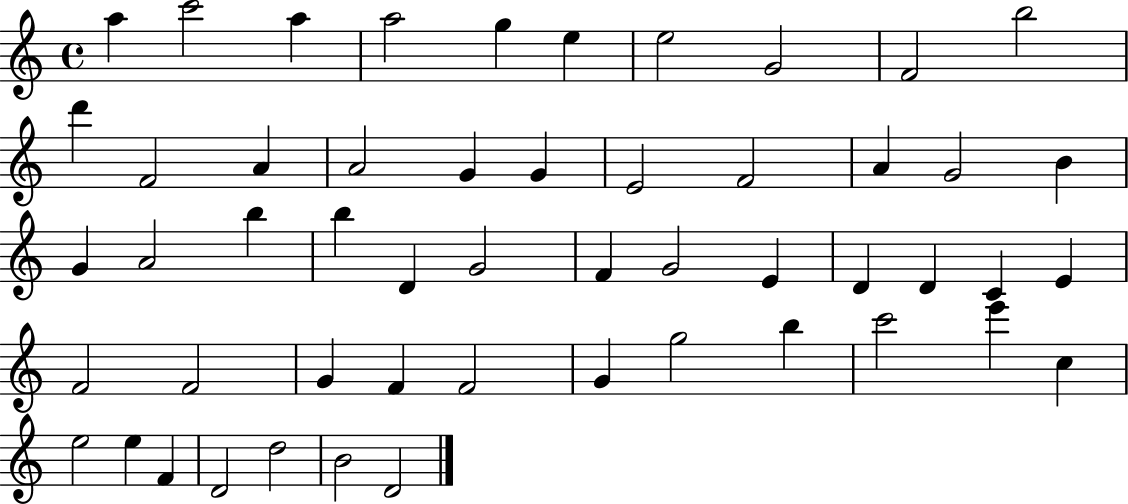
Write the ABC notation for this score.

X:1
T:
M:C
L:1/8
K:C
a2 c'4 a2 | a4 g2 e2 | e4 G4 | F4 b4 |
d'2 F4 A2 | A4 G2 G2 | E4 F4 | A2 G4 B2 |
G2 A4 b2 | b2 D2 G4 | F2 G4 E2 | D2 D2 C2 E2 |
F4 F4 | G2 F2 F4 | G2 g4 b2 | c'4 e'2 c2 |
e4 e2 F2 | D4 d4 | B4 D4 |]